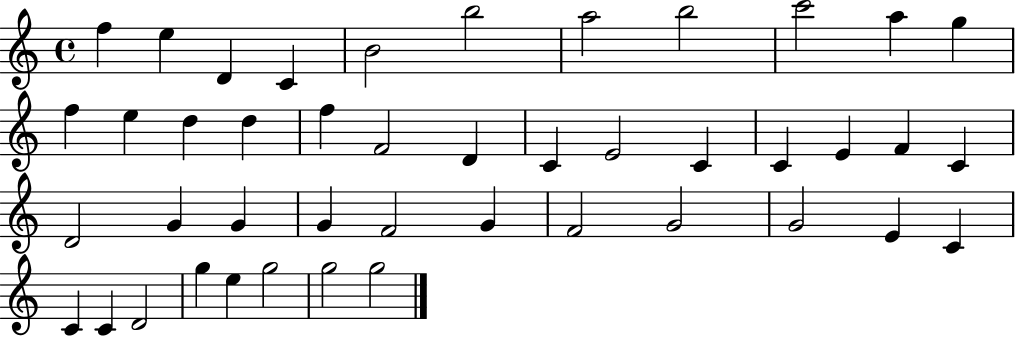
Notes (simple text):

F5/q E5/q D4/q C4/q B4/h B5/h A5/h B5/h C6/h A5/q G5/q F5/q E5/q D5/q D5/q F5/q F4/h D4/q C4/q E4/h C4/q C4/q E4/q F4/q C4/q D4/h G4/q G4/q G4/q F4/h G4/q F4/h G4/h G4/h E4/q C4/q C4/q C4/q D4/h G5/q E5/q G5/h G5/h G5/h